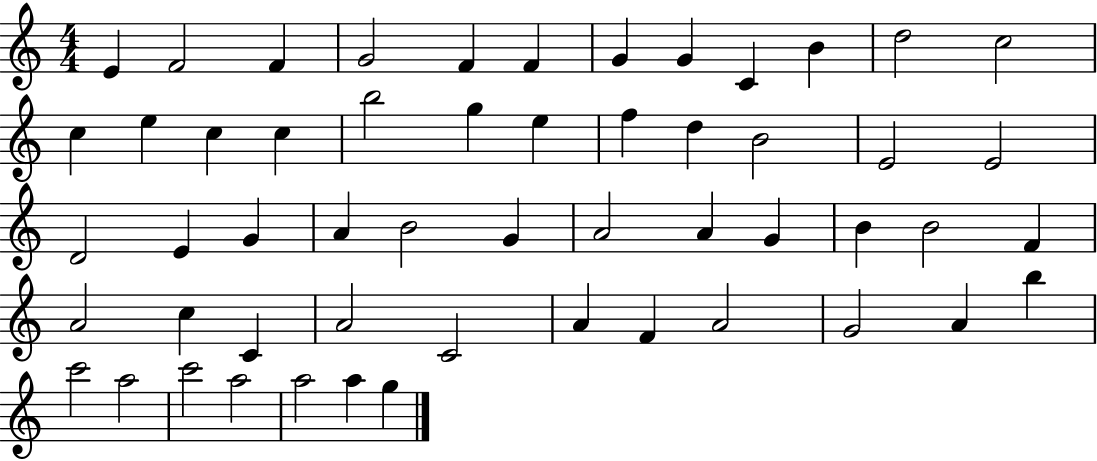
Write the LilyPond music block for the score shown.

{
  \clef treble
  \numericTimeSignature
  \time 4/4
  \key c \major
  e'4 f'2 f'4 | g'2 f'4 f'4 | g'4 g'4 c'4 b'4 | d''2 c''2 | \break c''4 e''4 c''4 c''4 | b''2 g''4 e''4 | f''4 d''4 b'2 | e'2 e'2 | \break d'2 e'4 g'4 | a'4 b'2 g'4 | a'2 a'4 g'4 | b'4 b'2 f'4 | \break a'2 c''4 c'4 | a'2 c'2 | a'4 f'4 a'2 | g'2 a'4 b''4 | \break c'''2 a''2 | c'''2 a''2 | a''2 a''4 g''4 | \bar "|."
}